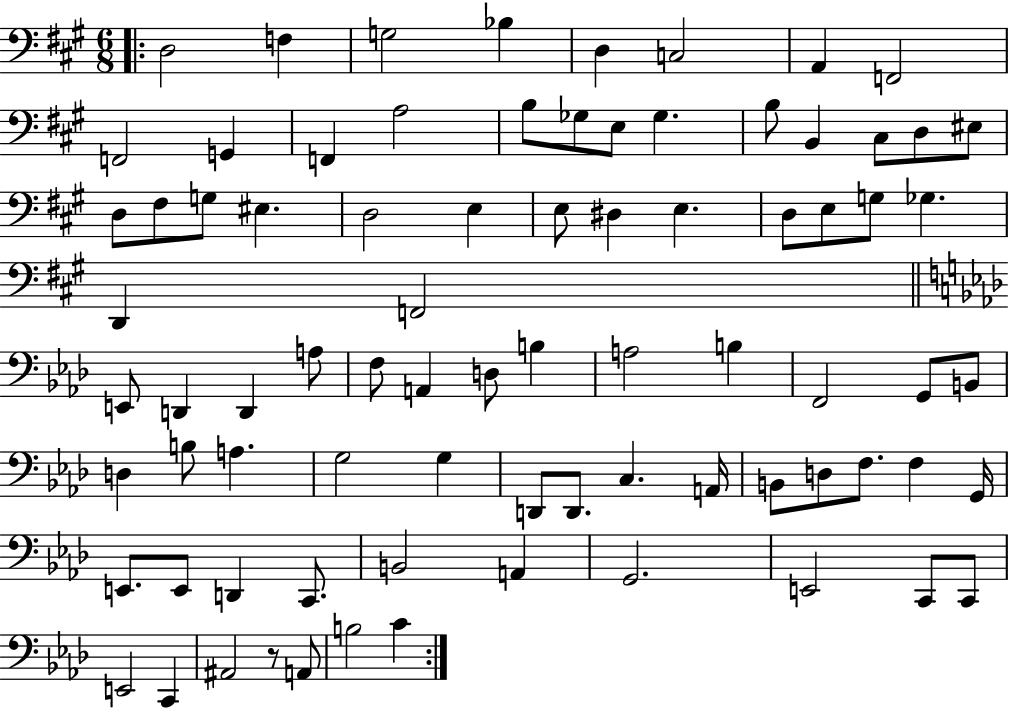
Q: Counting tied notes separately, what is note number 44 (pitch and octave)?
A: B3